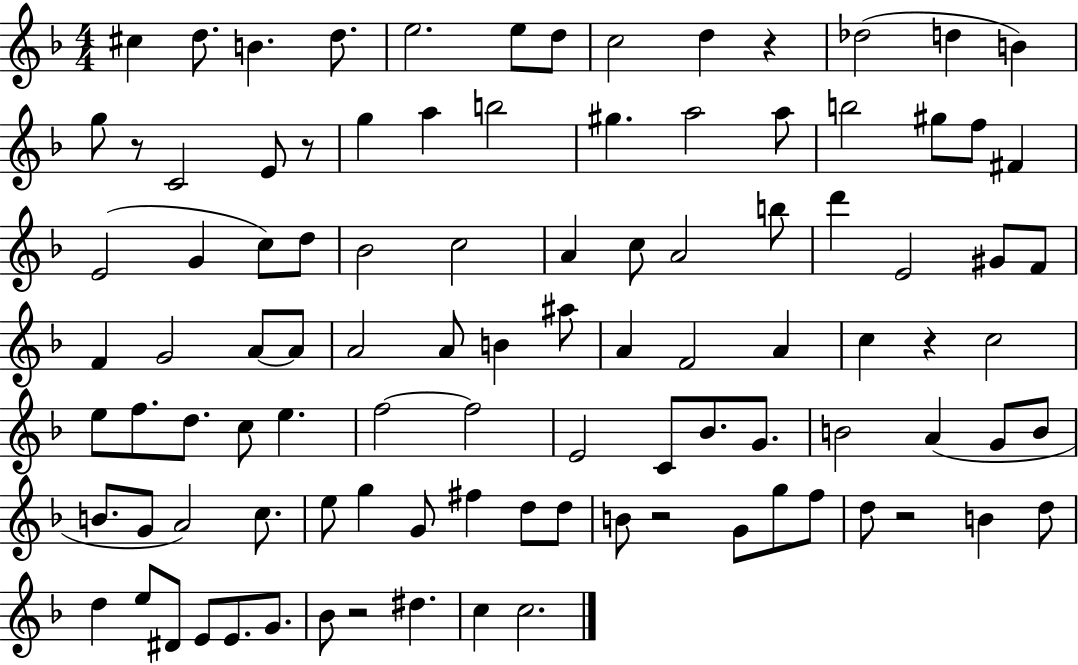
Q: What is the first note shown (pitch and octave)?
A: C#5